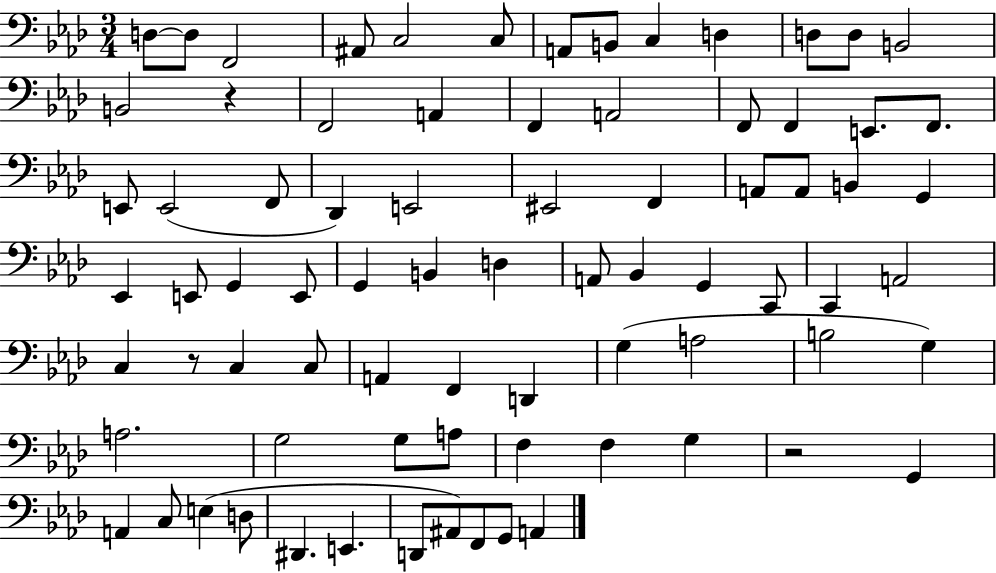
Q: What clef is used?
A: bass